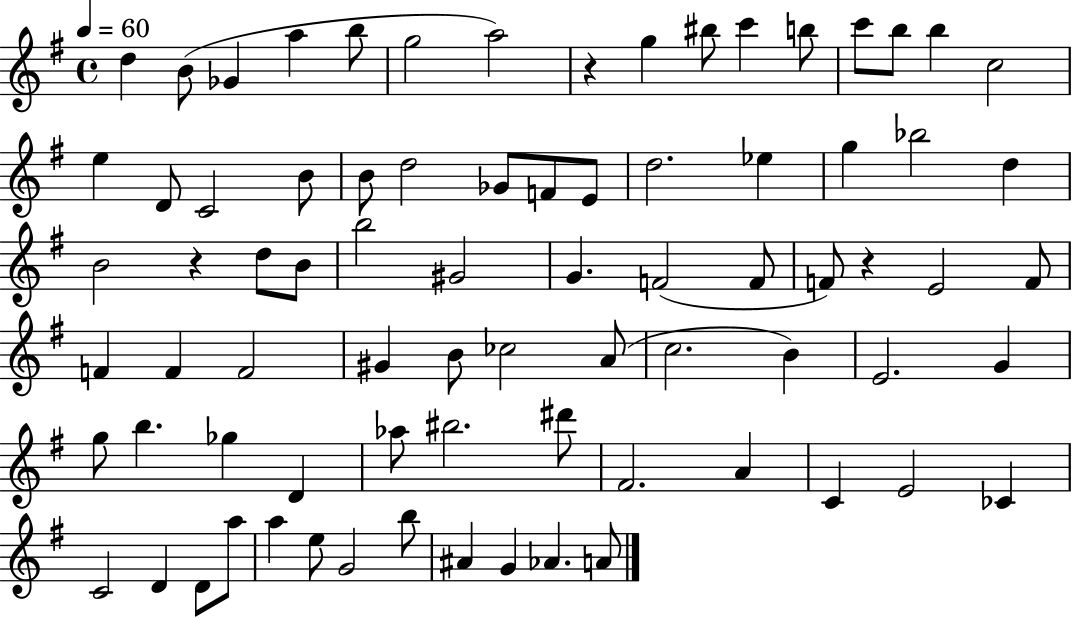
D5/q B4/e Gb4/q A5/q B5/e G5/h A5/h R/q G5/q B#5/e C6/q B5/e C6/e B5/e B5/q C5/h E5/q D4/e C4/h B4/e B4/e D5/h Gb4/e F4/e E4/e D5/h. Eb5/q G5/q Bb5/h D5/q B4/h R/q D5/e B4/e B5/h G#4/h G4/q. F4/h F4/e F4/e R/q E4/h F4/e F4/q F4/q F4/h G#4/q B4/e Cb5/h A4/e C5/h. B4/q E4/h. G4/q G5/e B5/q. Gb5/q D4/q Ab5/e B#5/h. D#6/e F#4/h. A4/q C4/q E4/h Cb4/q C4/h D4/q D4/e A5/e A5/q E5/e G4/h B5/e A#4/q G4/q Ab4/q. A4/e